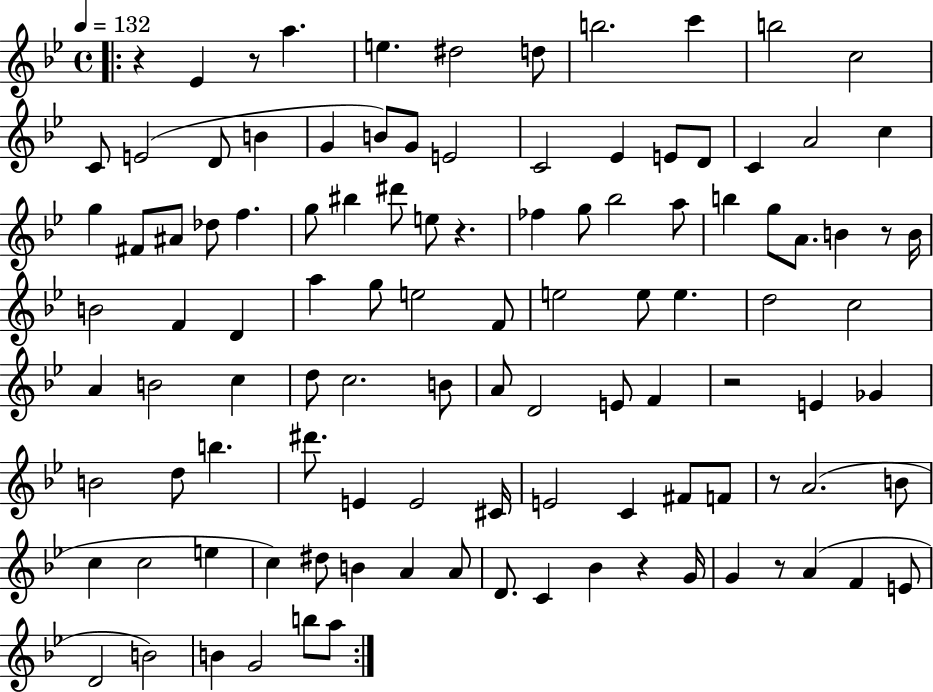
R/q Eb4/q R/e A5/q. E5/q. D#5/h D5/e B5/h. C6/q B5/h C5/h C4/e E4/h D4/e B4/q G4/q B4/e G4/e E4/h C4/h Eb4/q E4/e D4/e C4/q A4/h C5/q G5/q F#4/e A#4/e Db5/e F5/q. G5/e B#5/q D#6/e E5/e R/q. Fb5/q G5/e Bb5/h A5/e B5/q G5/e A4/e. B4/q R/e B4/s B4/h F4/q D4/q A5/q G5/e E5/h F4/e E5/h E5/e E5/q. D5/h C5/h A4/q B4/h C5/q D5/e C5/h. B4/e A4/e D4/h E4/e F4/q R/h E4/q Gb4/q B4/h D5/e B5/q. D#6/e. E4/q E4/h C#4/s E4/h C4/q F#4/e F4/e R/e A4/h. B4/e C5/q C5/h E5/q C5/q D#5/e B4/q A4/q A4/e D4/e. C4/q Bb4/q R/q G4/s G4/q R/e A4/q F4/q E4/e D4/h B4/h B4/q G4/h B5/e A5/e